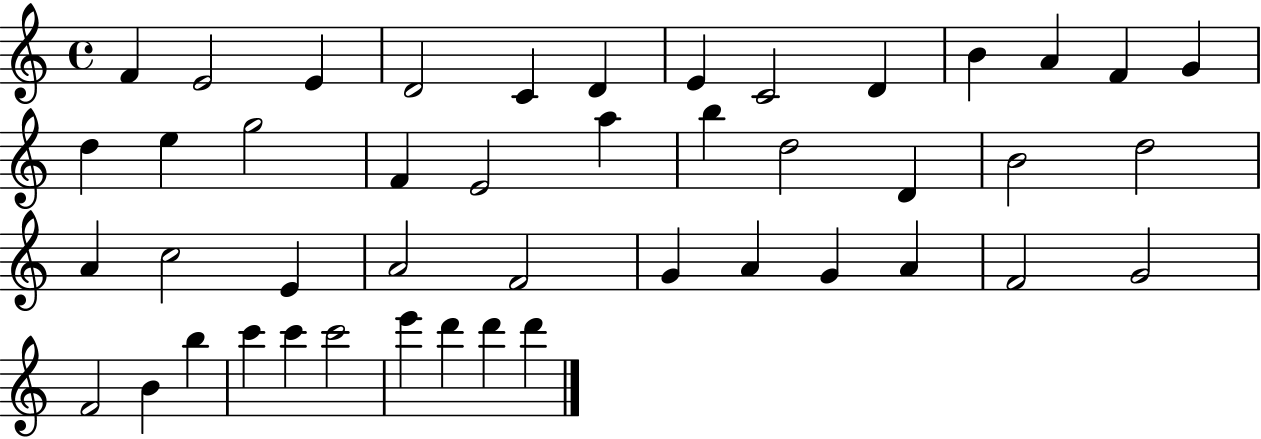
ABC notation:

X:1
T:
M:C
L:1/8
K:C
F2 E4 E2 | D4 C2 D2 | E2 C4 D2 | B2 A2 F2 G2 |
d2 e2 g4 | F2 E4 a2 | b2 d4 D2 | B4 d4 |
A2 c4 E2 | A4 F4 | G2 A2 G2 A2 | F4 G4 |
F4 B2 b2 | c'2 c'2 c'4 | e'2 d'2 d'2 d'2 |]